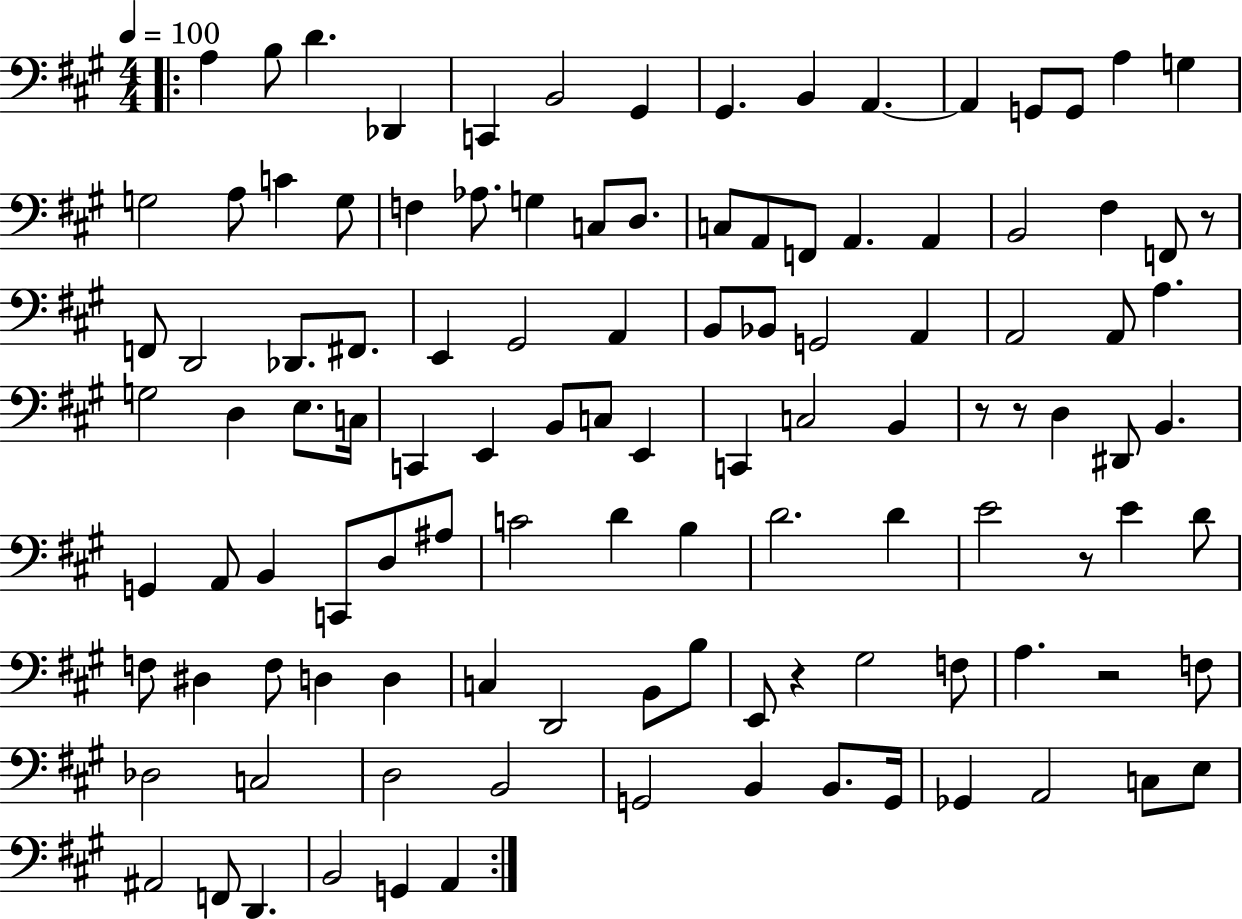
X:1
T:
M:4/4
L:1/8
Q:1/4=100
K:A clef=bass
|: A,2 B, D3 _D,,2 | =C,,2 B,,4 G,,2 | G,,3 B,,2 A,,3- | A,,2 =G,, =G,, A,2 =G,2 |
=G,4 A, =C2 =G, | =F,2 _A,3/2 =G,2 =C, D,3/2 | =C, A,, =F,, A,,3 A,,2 | B,,4 F,2 =F,, z |
=F,, D,,4 _D,,3/2 ^F,,3/2 | E,,2 G,,4 A,,2 | B,, _B,, =G,,4 A,,2 | A,,4 A,, A,3 |
=G,4 D,2 E,3/2 =C,/2 | =C,,2 E,,2 B,, =C, E,,2 | =C,,2 =C,4 B,,2 | z z D,2 ^D,, B,,3 |
=G,,2 A,, B,,2 =C,, D, ^A, | =C4 D2 B,2 | D6 D2 | E4 z E2 D |
=F, ^D,2 =F, =D,2 =D,2 | =C,2 D,,4 B,, B, | E,, z2 G,4 =F, | A,3 z4 =F, |
_D,4 =C,4 | D,4 B,,4 | =G,,4 B,,2 B,,3/2 =G,,/2 | _G,,2 A,,4 =C, E, |
^A,,4 =F,, D,,3 | B,,4 =G,,2 A,,2 :|